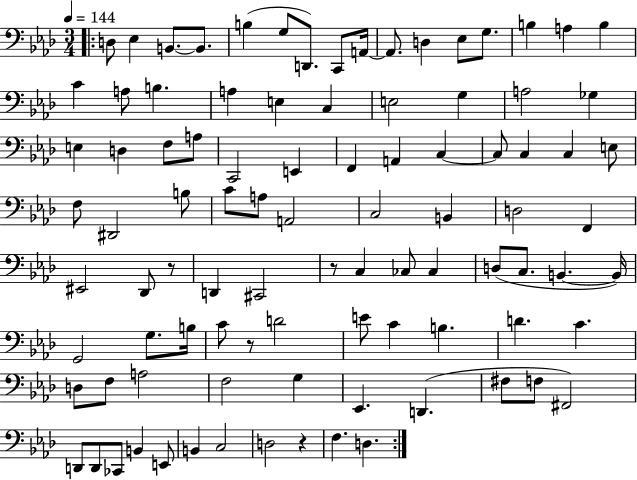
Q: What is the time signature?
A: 3/4